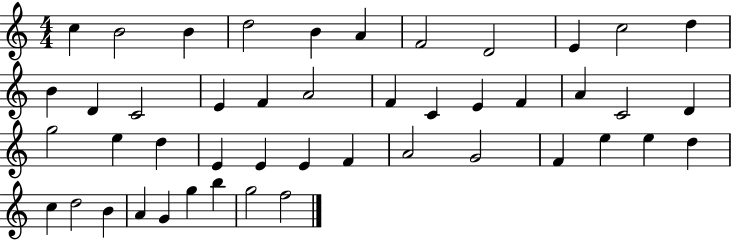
C5/q B4/h B4/q D5/h B4/q A4/q F4/h D4/h E4/q C5/h D5/q B4/q D4/q C4/h E4/q F4/q A4/h F4/q C4/q E4/q F4/q A4/q C4/h D4/q G5/h E5/q D5/q E4/q E4/q E4/q F4/q A4/h G4/h F4/q E5/q E5/q D5/q C5/q D5/h B4/q A4/q G4/q G5/q B5/q G5/h F5/h